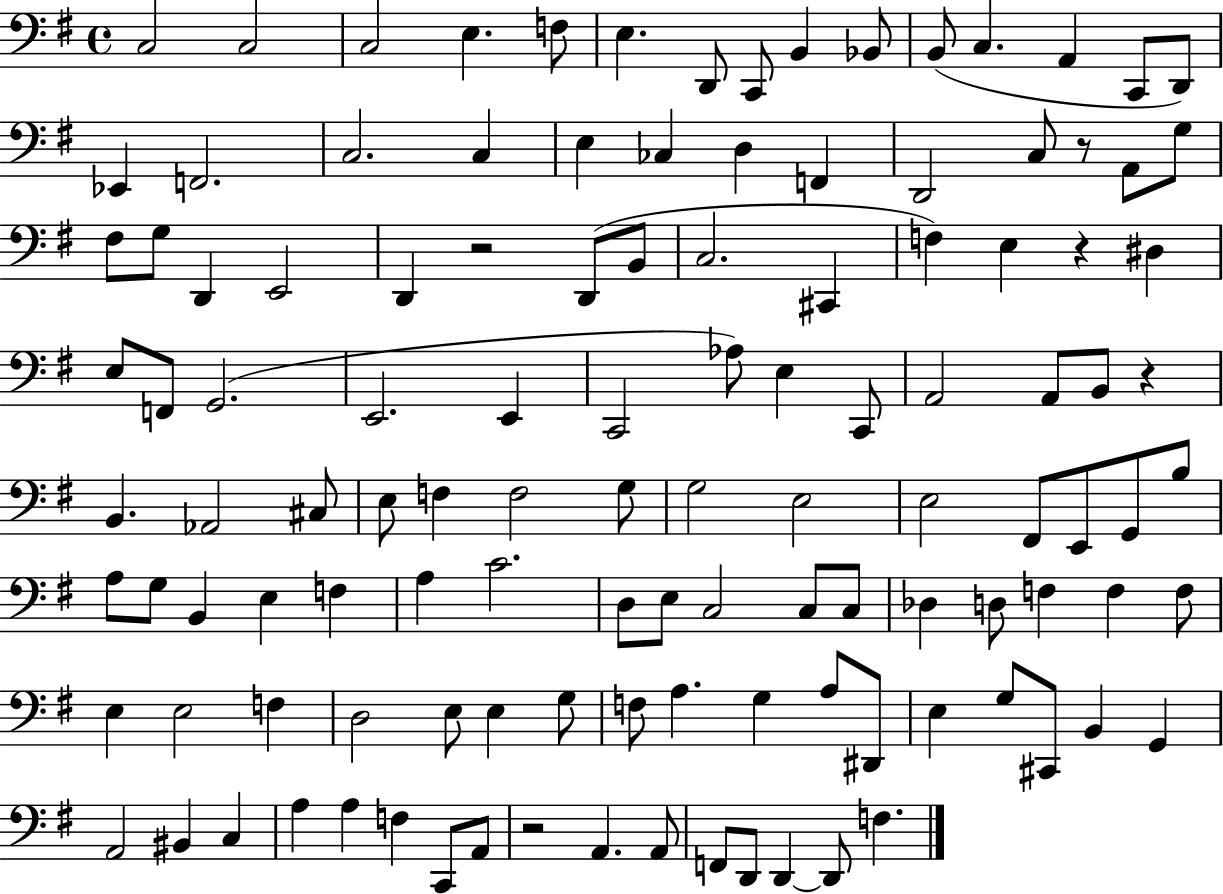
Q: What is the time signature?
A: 4/4